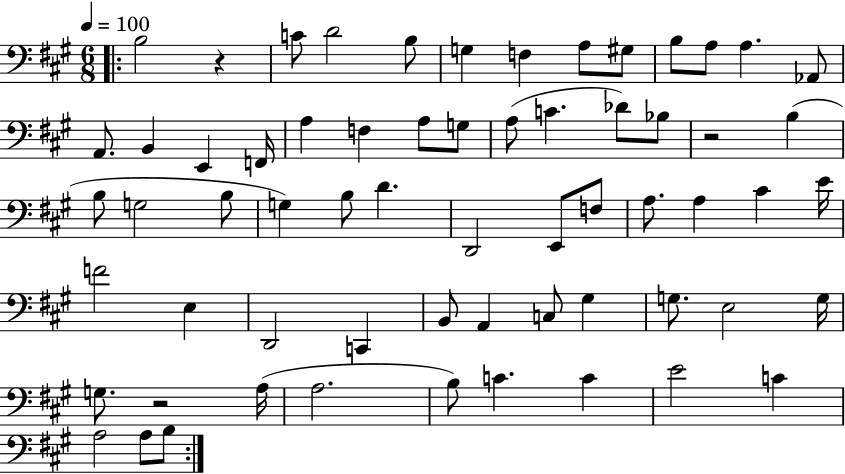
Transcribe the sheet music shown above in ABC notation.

X:1
T:
M:6/8
L:1/8
Q:1/4=100
K:A clef=bass
|: B,4 z2 | =C D4 B, | =G,2 =F,2 A, ^G, | B, A, A,3 _A,, |
A,,3/2 B,,2 E,,2 =F,,/2 | A,2 =F,2 A, =G, | (A, =C3 _D) _B, | z4 (B,2 |
B, =G,4 B, | =G,2) B, D3 | D,,4 E,, =F, | A,3/2 A,2 C2 E/2 |
=F4 E,2 | D,,4 =C,,2 | B,, A,,2 =C, G,2 | =G,3/2 E,4 =G,/2 |
=G,3/2 z4 (A,/2 | A,6 | B,) =C3 =C2 | E4 =C2 |
A,4 A, B, :|